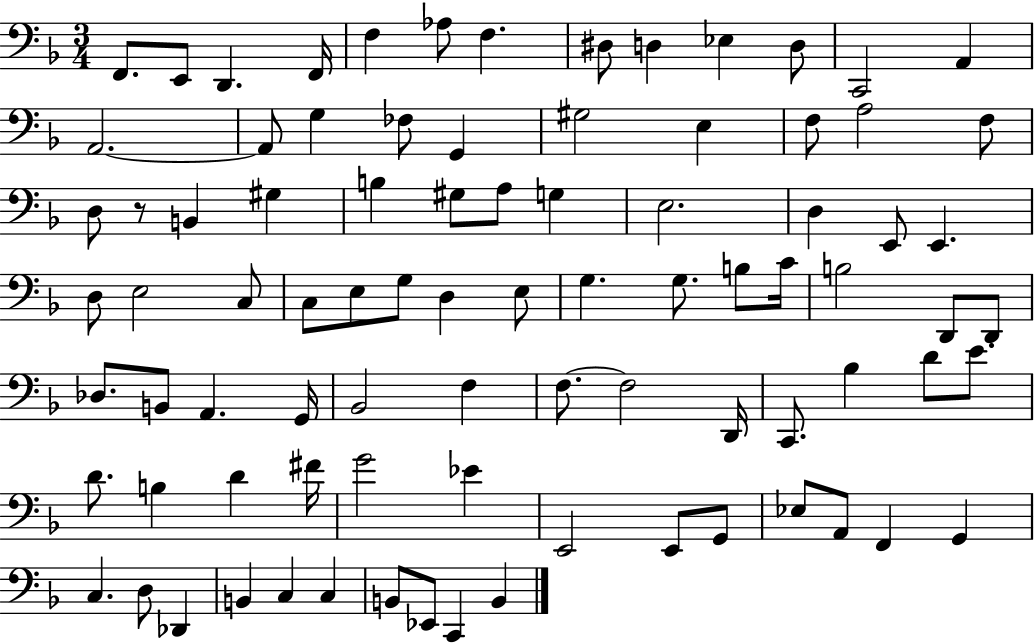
X:1
T:
M:3/4
L:1/8
K:F clef=bass
F,,3/2 E,, D,,3 F,,/2 | F,2 _A, F,3 | ^D, =D,2 _E,2 =D, | C,,4 A,,2 |
A,,6- | A,, G,2 _F, G,,2 | ^G,4 E,2 | F, A,4 F, |
D, z =B,,2 ^G,2 | =B,2 ^G, A, =G,2 | E,6 | D,2 E,, E,,3 |
D, E,4 C, | C, E, G, D,2 E, | G,3 G,3/2 =B, C/2 | =B,4 D,, D,, |
_D,3/2 =B,, A,,3 G,,/2 | B,,4 F,2 | F,3/2- F,4 D,,/2 | C,,3/2 B,2 D E3/2 |
D3/2 =B,2 D2 ^F/2 | G4 _E2 | E,,4 E,, G,, | _E, A,, F,,2 G,,2 |
C,3 D, _D,,2 | =B,,2 C,2 C,2 | =B,, _E,, C,,2 =B,,2 |]